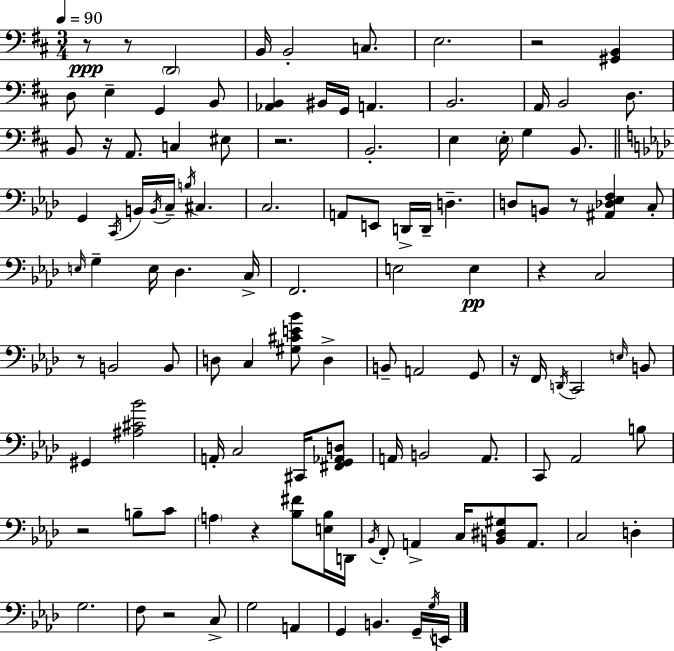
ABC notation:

X:1
T:
M:3/4
L:1/8
Q:1/4=90
K:D clef=bass
!ppp!z z D,,4 | B,,/2 .B,,4 =C,3/2 | E,6 | z4 [^G,,B,,]2 |
D, !tenuto!E,2 G,,2 B,, | [_A,,B,,]2 ^B,,/2 G,,/2 =A,,3 | B,,6 | A,,/2 B,,4 D,3/2 |
B,, z/2 A,,3/2 =C,2 ^E, | z6 | .B,,6 | E,2 .E,/2 G,2 B,,3/2 ||
K:Fm clef=bass
G,,2 {/C,,/2} =B,,/2 {/=B,,/2} !tenuto!C,/2 {/=B,/2} ^C,3 | C,6 | =A,, =E,, !accent!=D,,/2 !tenuto!=D,,/2 !tenuto!=D,3 | =D, =B,, z [^A,,_D,E,F,]2 .C, |
{=E,/2} !tenuto!G,2 =E,/2 D,3 !accent!C,/2 | F,,6 | =E,4 !pp!=E,2 | z2 C,4 |
z =B,,4 =B,, | =D, C,2 [^G,^C=EB] !accent!=D,2 | !tenuto!=B,, =A,,4 G,, | z/2 F,,/2 {/=D,,/2} C,,4 {=E,/2} =B,, |
^G,,2 [^A,^CB]4 | .=A,,/2 C,4 ^C,,/2 [^F,,G,,_A,,=D,] | =A,,/2 =B,,4 =A,,3/2 | C,, A,,4 =B, |
z4 !tenuto!=B, C | =A,2 z2 [B,^F] [=E,B,]/2 =D,,/2 | {/B,,/2} .F,, !accent!=A,,2 C,/2 [=B,,^D,^G,] =A,,3/2 | C,4 .=D,2 |
G,6 | F, z4 !accent!C, | G,4 =A,,2 | G,,2 =B,,3 !tenuto!G,,/2 {/G,/2} =E,,/2 |]